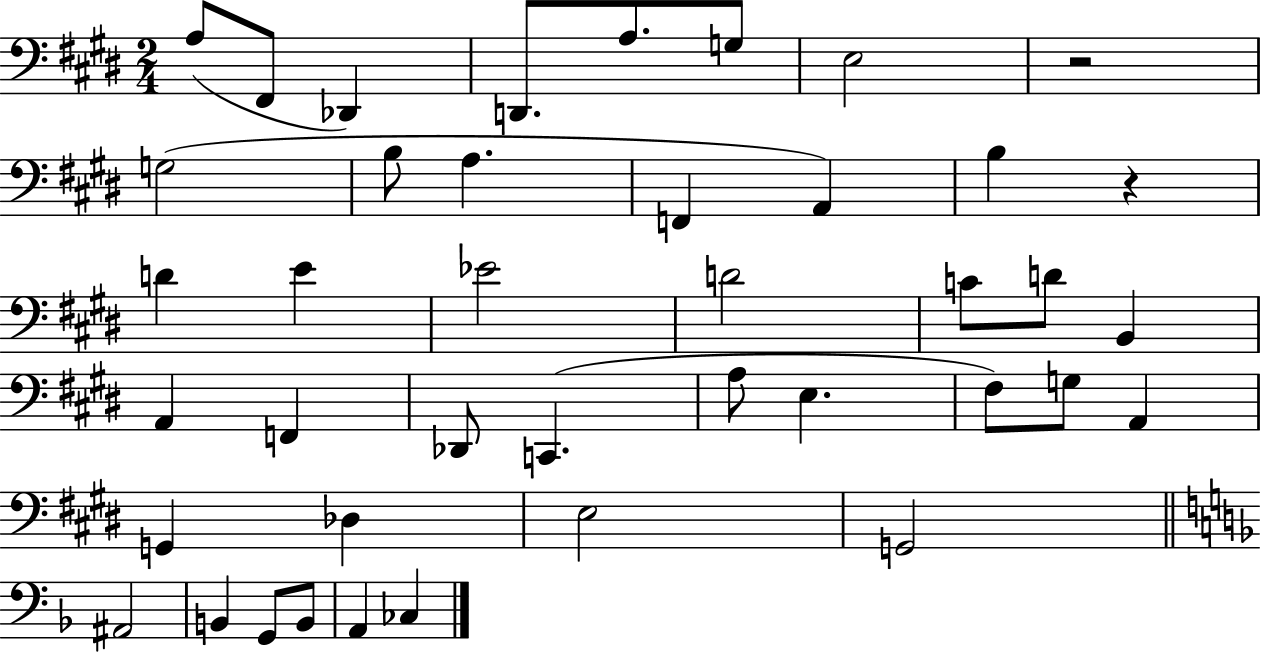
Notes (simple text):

A3/e F#2/e Db2/q D2/e. A3/e. G3/e E3/h R/h G3/h B3/e A3/q. F2/q A2/q B3/q R/q D4/q E4/q Eb4/h D4/h C4/e D4/e B2/q A2/q F2/q Db2/e C2/q. A3/e E3/q. F#3/e G3/e A2/q G2/q Db3/q E3/h G2/h A#2/h B2/q G2/e B2/e A2/q Cb3/q